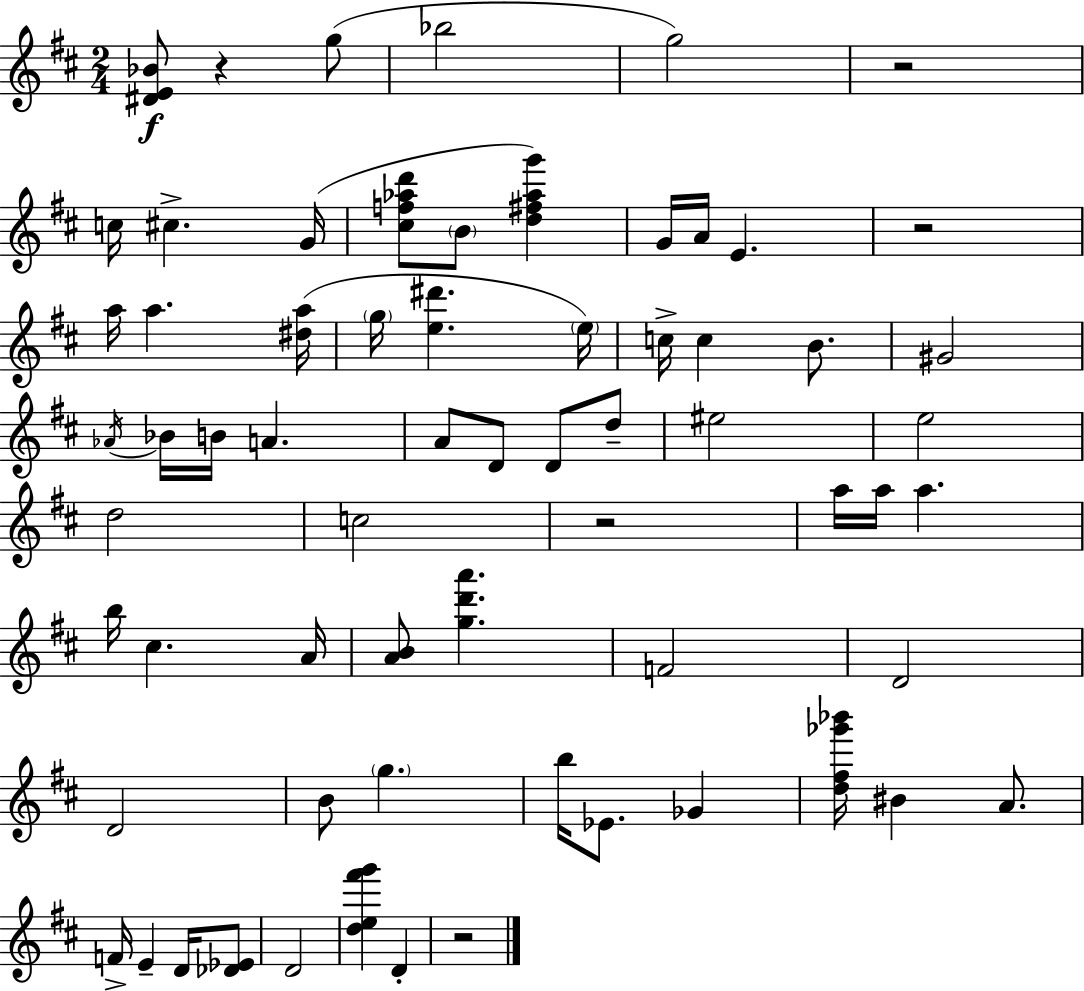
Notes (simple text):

[D#4,E4,Bb4]/e R/q G5/e Bb5/h G5/h R/h C5/s C#5/q. G4/s [C#5,F5,Ab5,D6]/e B4/e [D5,F#5,Ab5,G6]/q G4/s A4/s E4/q. R/h A5/s A5/q. [D#5,A5]/s G5/s [E5,D#6]/q. E5/s C5/s C5/q B4/e. G#4/h {Ab4/s} Bb4/s B4/s A4/q. A4/e D4/e D4/e D5/e E#5/h E5/h D5/h C5/h R/h A5/s A5/s A5/q. B5/s C#5/q. A4/s [A4,B4]/e [G5,D6,A6]/q. F4/h D4/h D4/h B4/e G5/q. B5/s Eb4/e. Gb4/q [D5,F#5,Gb6,Bb6]/s B#4/q A4/e. F4/s E4/q D4/s [Db4,Eb4]/e D4/h [D5,E5,F#6,G6]/q D4/q R/h